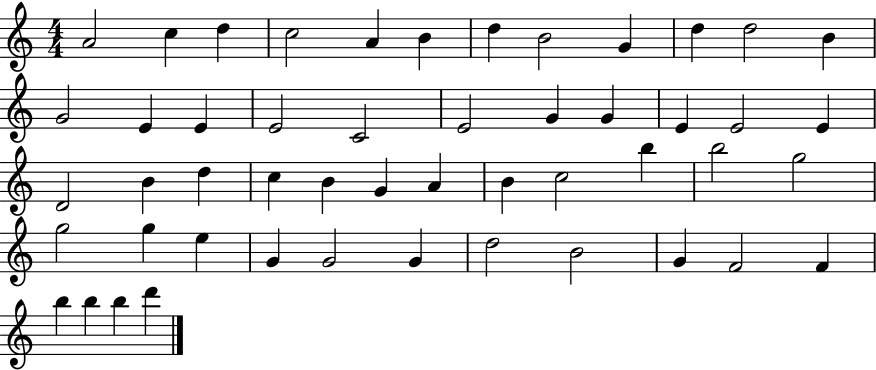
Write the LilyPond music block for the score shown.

{
  \clef treble
  \numericTimeSignature
  \time 4/4
  \key c \major
  a'2 c''4 d''4 | c''2 a'4 b'4 | d''4 b'2 g'4 | d''4 d''2 b'4 | \break g'2 e'4 e'4 | e'2 c'2 | e'2 g'4 g'4 | e'4 e'2 e'4 | \break d'2 b'4 d''4 | c''4 b'4 g'4 a'4 | b'4 c''2 b''4 | b''2 g''2 | \break g''2 g''4 e''4 | g'4 g'2 g'4 | d''2 b'2 | g'4 f'2 f'4 | \break b''4 b''4 b''4 d'''4 | \bar "|."
}